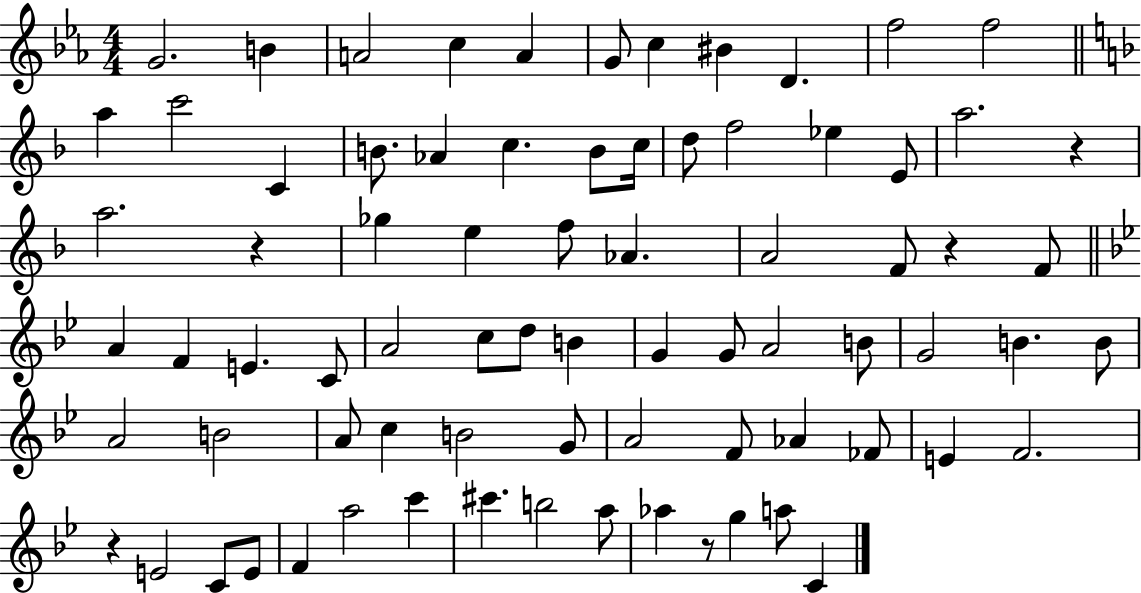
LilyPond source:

{
  \clef treble
  \numericTimeSignature
  \time 4/4
  \key ees \major
  g'2. b'4 | a'2 c''4 a'4 | g'8 c''4 bis'4 d'4. | f''2 f''2 | \break \bar "||" \break \key d \minor a''4 c'''2 c'4 | b'8. aes'4 c''4. b'8 c''16 | d''8 f''2 ees''4 e'8 | a''2. r4 | \break a''2. r4 | ges''4 e''4 f''8 aes'4. | a'2 f'8 r4 f'8 | \bar "||" \break \key g \minor a'4 f'4 e'4. c'8 | a'2 c''8 d''8 b'4 | g'4 g'8 a'2 b'8 | g'2 b'4. b'8 | \break a'2 b'2 | a'8 c''4 b'2 g'8 | a'2 f'8 aes'4 fes'8 | e'4 f'2. | \break r4 e'2 c'8 e'8 | f'4 a''2 c'''4 | cis'''4. b''2 a''8 | aes''4 r8 g''4 a''8 c'4 | \break \bar "|."
}